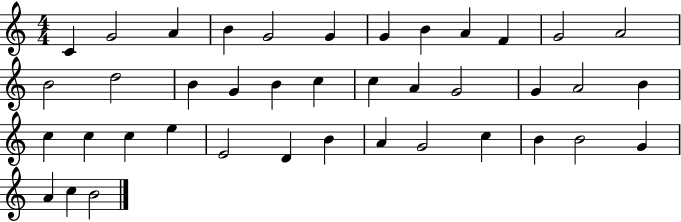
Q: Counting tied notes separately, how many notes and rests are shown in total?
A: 40